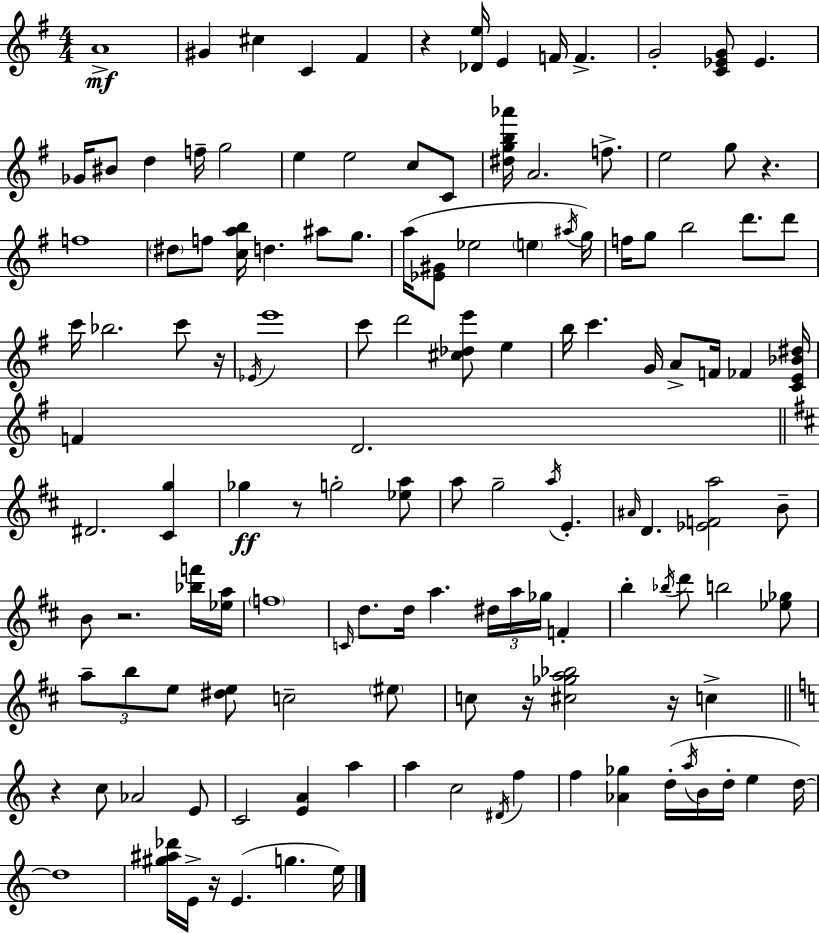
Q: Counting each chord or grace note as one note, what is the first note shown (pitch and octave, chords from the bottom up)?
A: A4